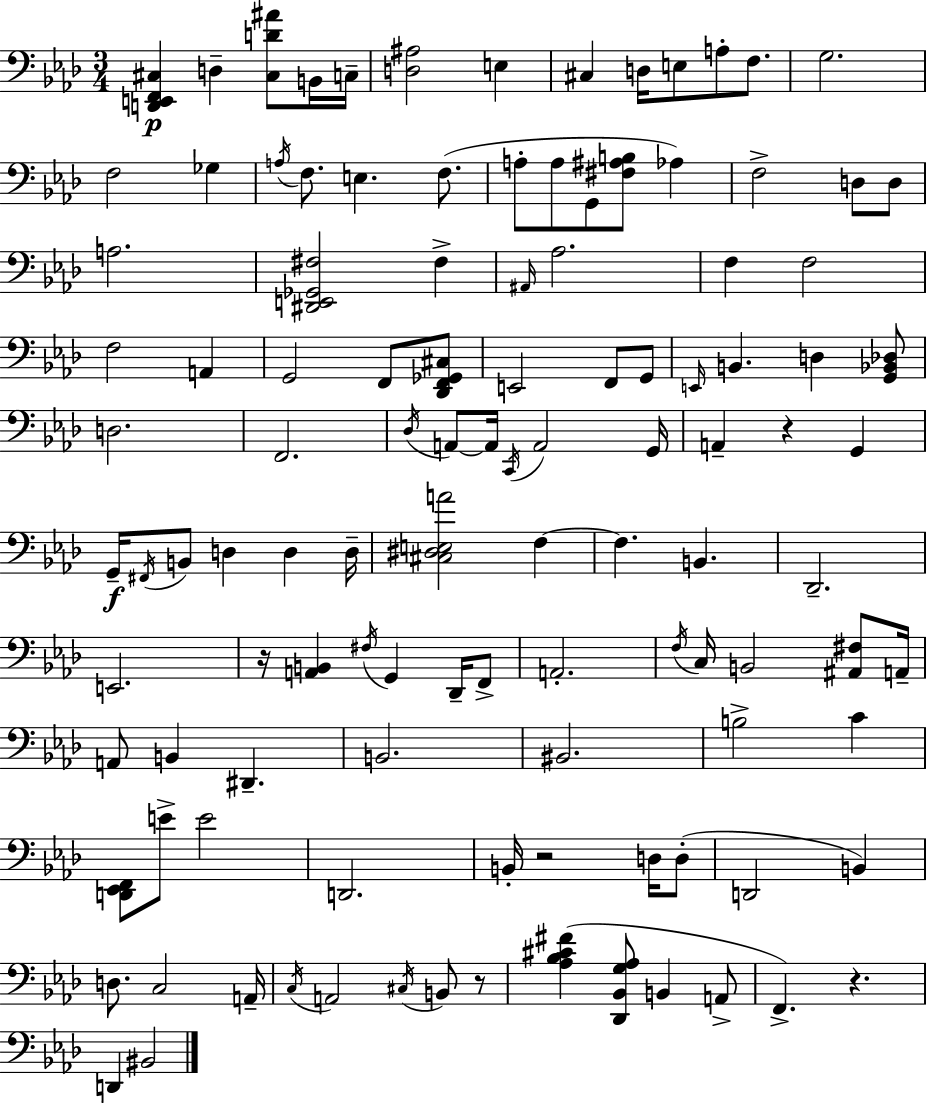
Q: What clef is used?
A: bass